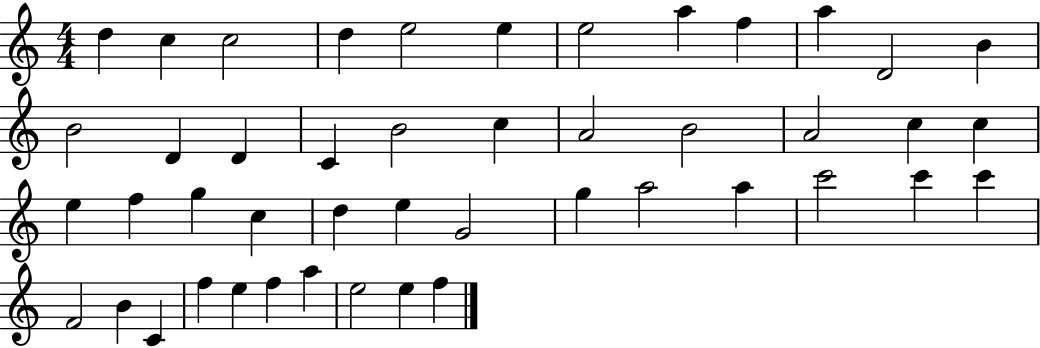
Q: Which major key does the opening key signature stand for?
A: C major